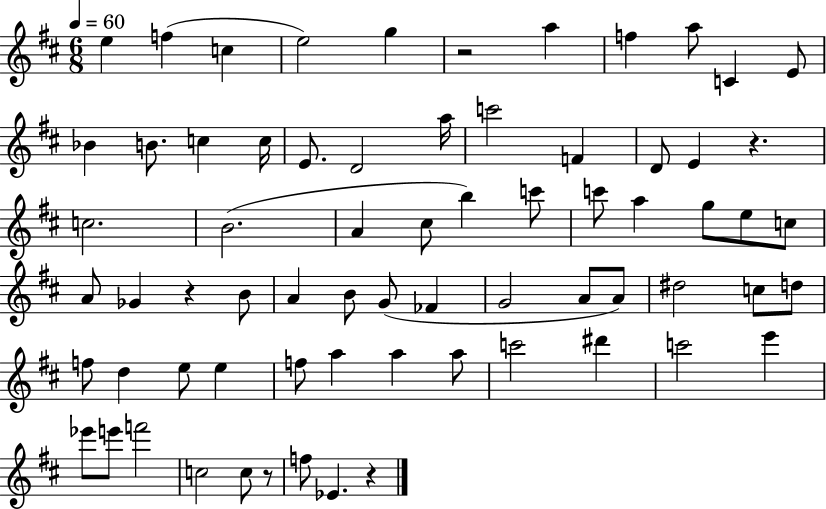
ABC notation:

X:1
T:
M:6/8
L:1/8
Q:1/4=60
K:D
e2 (=f2 =c2 | e4) g2 | z4 a2 | =f2 a =C2 E |
_B2 =B3/2 =c2 =c/2 | E3/2 D4 a/2 | =c'4 =F2 | D E2 z3 |
=c6 | (B6 | A2 c b2) =c' | =c' a2 g e =c |
A _G2 z2 B | A2 B (G _F2 | G4 A A) | ^d4 =c =d |
=f d2 e e2 | =f a2 a2 a | =c'4 ^d'2 | =c'4 e'2 |
_e' =e' =f'4 | =c4 =c z | =f _E3 z2 |]